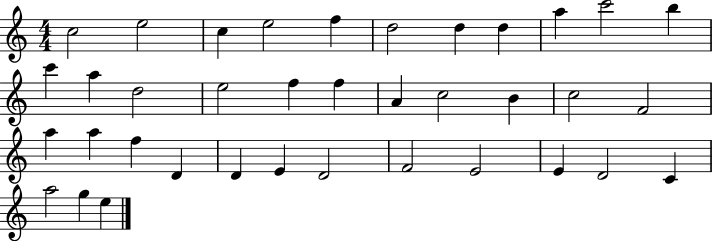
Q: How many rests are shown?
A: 0